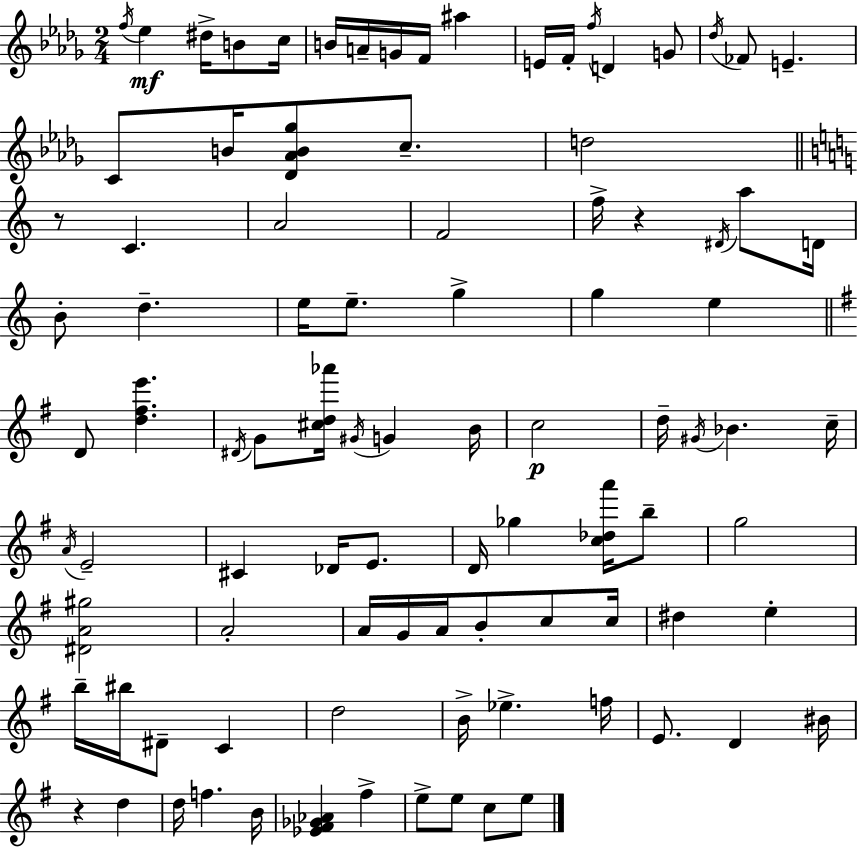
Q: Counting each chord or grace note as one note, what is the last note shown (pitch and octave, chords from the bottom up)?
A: E5